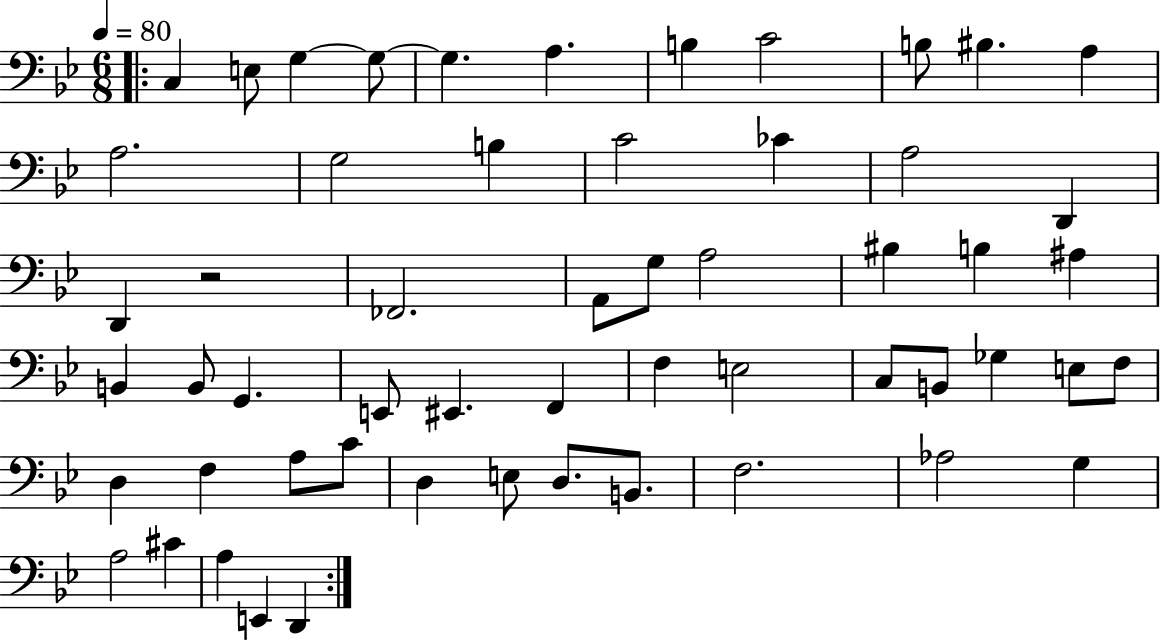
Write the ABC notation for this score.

X:1
T:
M:6/8
L:1/8
Q:1/4=80
K:Bb clef=bass
|: C,2 =E, G,2- G,- | G,3 A,3 | =B,2 C4 | =B, ^B,3 A,2 |
A,6 | G,4 =B,2 | C4 _C2 | A,4 D,,2 |
D,,2 z4 | _F,,6 | A,, G, A,4 | ^B,2 =B,2 ^A,2 |
=B,,2 =B,, G,,3 | =E,, ^E,,3 F,,2 | F,2 =E,4 | C, =B,, _G,2 =E, F, |
D,2 F,2 A, C | D,2 =E, D,3/2 =B,,3/2 | F,6 | _A,4 G,2 |
A,4 ^C2 | A,2 =E,,2 D,,2 :|